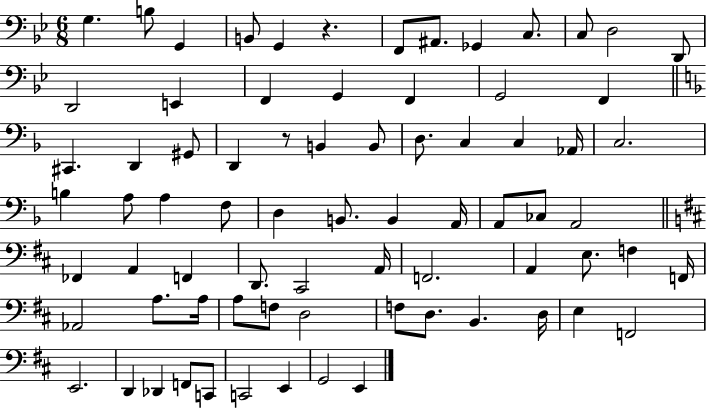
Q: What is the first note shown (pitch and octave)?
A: G3